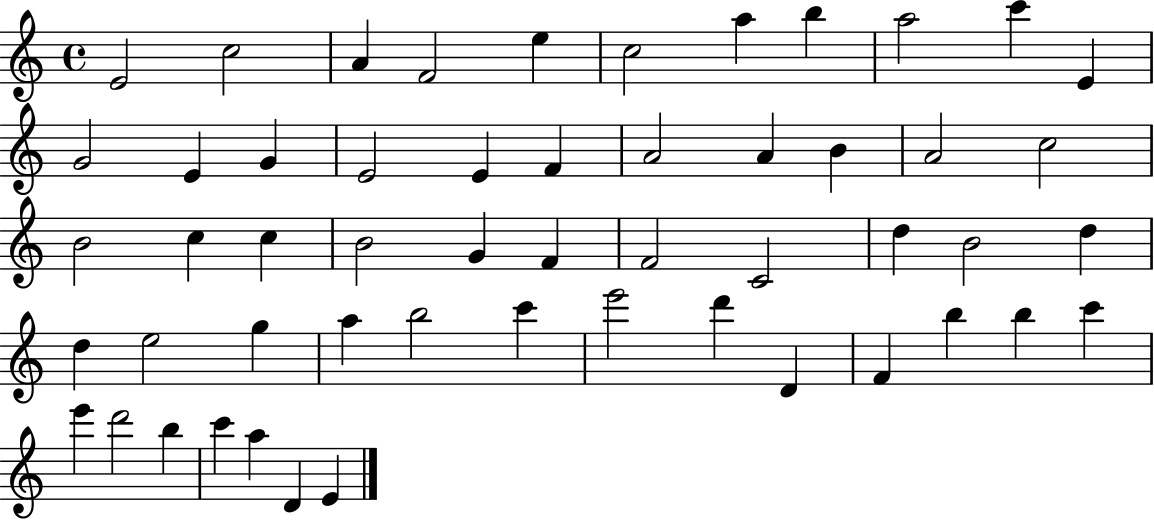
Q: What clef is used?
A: treble